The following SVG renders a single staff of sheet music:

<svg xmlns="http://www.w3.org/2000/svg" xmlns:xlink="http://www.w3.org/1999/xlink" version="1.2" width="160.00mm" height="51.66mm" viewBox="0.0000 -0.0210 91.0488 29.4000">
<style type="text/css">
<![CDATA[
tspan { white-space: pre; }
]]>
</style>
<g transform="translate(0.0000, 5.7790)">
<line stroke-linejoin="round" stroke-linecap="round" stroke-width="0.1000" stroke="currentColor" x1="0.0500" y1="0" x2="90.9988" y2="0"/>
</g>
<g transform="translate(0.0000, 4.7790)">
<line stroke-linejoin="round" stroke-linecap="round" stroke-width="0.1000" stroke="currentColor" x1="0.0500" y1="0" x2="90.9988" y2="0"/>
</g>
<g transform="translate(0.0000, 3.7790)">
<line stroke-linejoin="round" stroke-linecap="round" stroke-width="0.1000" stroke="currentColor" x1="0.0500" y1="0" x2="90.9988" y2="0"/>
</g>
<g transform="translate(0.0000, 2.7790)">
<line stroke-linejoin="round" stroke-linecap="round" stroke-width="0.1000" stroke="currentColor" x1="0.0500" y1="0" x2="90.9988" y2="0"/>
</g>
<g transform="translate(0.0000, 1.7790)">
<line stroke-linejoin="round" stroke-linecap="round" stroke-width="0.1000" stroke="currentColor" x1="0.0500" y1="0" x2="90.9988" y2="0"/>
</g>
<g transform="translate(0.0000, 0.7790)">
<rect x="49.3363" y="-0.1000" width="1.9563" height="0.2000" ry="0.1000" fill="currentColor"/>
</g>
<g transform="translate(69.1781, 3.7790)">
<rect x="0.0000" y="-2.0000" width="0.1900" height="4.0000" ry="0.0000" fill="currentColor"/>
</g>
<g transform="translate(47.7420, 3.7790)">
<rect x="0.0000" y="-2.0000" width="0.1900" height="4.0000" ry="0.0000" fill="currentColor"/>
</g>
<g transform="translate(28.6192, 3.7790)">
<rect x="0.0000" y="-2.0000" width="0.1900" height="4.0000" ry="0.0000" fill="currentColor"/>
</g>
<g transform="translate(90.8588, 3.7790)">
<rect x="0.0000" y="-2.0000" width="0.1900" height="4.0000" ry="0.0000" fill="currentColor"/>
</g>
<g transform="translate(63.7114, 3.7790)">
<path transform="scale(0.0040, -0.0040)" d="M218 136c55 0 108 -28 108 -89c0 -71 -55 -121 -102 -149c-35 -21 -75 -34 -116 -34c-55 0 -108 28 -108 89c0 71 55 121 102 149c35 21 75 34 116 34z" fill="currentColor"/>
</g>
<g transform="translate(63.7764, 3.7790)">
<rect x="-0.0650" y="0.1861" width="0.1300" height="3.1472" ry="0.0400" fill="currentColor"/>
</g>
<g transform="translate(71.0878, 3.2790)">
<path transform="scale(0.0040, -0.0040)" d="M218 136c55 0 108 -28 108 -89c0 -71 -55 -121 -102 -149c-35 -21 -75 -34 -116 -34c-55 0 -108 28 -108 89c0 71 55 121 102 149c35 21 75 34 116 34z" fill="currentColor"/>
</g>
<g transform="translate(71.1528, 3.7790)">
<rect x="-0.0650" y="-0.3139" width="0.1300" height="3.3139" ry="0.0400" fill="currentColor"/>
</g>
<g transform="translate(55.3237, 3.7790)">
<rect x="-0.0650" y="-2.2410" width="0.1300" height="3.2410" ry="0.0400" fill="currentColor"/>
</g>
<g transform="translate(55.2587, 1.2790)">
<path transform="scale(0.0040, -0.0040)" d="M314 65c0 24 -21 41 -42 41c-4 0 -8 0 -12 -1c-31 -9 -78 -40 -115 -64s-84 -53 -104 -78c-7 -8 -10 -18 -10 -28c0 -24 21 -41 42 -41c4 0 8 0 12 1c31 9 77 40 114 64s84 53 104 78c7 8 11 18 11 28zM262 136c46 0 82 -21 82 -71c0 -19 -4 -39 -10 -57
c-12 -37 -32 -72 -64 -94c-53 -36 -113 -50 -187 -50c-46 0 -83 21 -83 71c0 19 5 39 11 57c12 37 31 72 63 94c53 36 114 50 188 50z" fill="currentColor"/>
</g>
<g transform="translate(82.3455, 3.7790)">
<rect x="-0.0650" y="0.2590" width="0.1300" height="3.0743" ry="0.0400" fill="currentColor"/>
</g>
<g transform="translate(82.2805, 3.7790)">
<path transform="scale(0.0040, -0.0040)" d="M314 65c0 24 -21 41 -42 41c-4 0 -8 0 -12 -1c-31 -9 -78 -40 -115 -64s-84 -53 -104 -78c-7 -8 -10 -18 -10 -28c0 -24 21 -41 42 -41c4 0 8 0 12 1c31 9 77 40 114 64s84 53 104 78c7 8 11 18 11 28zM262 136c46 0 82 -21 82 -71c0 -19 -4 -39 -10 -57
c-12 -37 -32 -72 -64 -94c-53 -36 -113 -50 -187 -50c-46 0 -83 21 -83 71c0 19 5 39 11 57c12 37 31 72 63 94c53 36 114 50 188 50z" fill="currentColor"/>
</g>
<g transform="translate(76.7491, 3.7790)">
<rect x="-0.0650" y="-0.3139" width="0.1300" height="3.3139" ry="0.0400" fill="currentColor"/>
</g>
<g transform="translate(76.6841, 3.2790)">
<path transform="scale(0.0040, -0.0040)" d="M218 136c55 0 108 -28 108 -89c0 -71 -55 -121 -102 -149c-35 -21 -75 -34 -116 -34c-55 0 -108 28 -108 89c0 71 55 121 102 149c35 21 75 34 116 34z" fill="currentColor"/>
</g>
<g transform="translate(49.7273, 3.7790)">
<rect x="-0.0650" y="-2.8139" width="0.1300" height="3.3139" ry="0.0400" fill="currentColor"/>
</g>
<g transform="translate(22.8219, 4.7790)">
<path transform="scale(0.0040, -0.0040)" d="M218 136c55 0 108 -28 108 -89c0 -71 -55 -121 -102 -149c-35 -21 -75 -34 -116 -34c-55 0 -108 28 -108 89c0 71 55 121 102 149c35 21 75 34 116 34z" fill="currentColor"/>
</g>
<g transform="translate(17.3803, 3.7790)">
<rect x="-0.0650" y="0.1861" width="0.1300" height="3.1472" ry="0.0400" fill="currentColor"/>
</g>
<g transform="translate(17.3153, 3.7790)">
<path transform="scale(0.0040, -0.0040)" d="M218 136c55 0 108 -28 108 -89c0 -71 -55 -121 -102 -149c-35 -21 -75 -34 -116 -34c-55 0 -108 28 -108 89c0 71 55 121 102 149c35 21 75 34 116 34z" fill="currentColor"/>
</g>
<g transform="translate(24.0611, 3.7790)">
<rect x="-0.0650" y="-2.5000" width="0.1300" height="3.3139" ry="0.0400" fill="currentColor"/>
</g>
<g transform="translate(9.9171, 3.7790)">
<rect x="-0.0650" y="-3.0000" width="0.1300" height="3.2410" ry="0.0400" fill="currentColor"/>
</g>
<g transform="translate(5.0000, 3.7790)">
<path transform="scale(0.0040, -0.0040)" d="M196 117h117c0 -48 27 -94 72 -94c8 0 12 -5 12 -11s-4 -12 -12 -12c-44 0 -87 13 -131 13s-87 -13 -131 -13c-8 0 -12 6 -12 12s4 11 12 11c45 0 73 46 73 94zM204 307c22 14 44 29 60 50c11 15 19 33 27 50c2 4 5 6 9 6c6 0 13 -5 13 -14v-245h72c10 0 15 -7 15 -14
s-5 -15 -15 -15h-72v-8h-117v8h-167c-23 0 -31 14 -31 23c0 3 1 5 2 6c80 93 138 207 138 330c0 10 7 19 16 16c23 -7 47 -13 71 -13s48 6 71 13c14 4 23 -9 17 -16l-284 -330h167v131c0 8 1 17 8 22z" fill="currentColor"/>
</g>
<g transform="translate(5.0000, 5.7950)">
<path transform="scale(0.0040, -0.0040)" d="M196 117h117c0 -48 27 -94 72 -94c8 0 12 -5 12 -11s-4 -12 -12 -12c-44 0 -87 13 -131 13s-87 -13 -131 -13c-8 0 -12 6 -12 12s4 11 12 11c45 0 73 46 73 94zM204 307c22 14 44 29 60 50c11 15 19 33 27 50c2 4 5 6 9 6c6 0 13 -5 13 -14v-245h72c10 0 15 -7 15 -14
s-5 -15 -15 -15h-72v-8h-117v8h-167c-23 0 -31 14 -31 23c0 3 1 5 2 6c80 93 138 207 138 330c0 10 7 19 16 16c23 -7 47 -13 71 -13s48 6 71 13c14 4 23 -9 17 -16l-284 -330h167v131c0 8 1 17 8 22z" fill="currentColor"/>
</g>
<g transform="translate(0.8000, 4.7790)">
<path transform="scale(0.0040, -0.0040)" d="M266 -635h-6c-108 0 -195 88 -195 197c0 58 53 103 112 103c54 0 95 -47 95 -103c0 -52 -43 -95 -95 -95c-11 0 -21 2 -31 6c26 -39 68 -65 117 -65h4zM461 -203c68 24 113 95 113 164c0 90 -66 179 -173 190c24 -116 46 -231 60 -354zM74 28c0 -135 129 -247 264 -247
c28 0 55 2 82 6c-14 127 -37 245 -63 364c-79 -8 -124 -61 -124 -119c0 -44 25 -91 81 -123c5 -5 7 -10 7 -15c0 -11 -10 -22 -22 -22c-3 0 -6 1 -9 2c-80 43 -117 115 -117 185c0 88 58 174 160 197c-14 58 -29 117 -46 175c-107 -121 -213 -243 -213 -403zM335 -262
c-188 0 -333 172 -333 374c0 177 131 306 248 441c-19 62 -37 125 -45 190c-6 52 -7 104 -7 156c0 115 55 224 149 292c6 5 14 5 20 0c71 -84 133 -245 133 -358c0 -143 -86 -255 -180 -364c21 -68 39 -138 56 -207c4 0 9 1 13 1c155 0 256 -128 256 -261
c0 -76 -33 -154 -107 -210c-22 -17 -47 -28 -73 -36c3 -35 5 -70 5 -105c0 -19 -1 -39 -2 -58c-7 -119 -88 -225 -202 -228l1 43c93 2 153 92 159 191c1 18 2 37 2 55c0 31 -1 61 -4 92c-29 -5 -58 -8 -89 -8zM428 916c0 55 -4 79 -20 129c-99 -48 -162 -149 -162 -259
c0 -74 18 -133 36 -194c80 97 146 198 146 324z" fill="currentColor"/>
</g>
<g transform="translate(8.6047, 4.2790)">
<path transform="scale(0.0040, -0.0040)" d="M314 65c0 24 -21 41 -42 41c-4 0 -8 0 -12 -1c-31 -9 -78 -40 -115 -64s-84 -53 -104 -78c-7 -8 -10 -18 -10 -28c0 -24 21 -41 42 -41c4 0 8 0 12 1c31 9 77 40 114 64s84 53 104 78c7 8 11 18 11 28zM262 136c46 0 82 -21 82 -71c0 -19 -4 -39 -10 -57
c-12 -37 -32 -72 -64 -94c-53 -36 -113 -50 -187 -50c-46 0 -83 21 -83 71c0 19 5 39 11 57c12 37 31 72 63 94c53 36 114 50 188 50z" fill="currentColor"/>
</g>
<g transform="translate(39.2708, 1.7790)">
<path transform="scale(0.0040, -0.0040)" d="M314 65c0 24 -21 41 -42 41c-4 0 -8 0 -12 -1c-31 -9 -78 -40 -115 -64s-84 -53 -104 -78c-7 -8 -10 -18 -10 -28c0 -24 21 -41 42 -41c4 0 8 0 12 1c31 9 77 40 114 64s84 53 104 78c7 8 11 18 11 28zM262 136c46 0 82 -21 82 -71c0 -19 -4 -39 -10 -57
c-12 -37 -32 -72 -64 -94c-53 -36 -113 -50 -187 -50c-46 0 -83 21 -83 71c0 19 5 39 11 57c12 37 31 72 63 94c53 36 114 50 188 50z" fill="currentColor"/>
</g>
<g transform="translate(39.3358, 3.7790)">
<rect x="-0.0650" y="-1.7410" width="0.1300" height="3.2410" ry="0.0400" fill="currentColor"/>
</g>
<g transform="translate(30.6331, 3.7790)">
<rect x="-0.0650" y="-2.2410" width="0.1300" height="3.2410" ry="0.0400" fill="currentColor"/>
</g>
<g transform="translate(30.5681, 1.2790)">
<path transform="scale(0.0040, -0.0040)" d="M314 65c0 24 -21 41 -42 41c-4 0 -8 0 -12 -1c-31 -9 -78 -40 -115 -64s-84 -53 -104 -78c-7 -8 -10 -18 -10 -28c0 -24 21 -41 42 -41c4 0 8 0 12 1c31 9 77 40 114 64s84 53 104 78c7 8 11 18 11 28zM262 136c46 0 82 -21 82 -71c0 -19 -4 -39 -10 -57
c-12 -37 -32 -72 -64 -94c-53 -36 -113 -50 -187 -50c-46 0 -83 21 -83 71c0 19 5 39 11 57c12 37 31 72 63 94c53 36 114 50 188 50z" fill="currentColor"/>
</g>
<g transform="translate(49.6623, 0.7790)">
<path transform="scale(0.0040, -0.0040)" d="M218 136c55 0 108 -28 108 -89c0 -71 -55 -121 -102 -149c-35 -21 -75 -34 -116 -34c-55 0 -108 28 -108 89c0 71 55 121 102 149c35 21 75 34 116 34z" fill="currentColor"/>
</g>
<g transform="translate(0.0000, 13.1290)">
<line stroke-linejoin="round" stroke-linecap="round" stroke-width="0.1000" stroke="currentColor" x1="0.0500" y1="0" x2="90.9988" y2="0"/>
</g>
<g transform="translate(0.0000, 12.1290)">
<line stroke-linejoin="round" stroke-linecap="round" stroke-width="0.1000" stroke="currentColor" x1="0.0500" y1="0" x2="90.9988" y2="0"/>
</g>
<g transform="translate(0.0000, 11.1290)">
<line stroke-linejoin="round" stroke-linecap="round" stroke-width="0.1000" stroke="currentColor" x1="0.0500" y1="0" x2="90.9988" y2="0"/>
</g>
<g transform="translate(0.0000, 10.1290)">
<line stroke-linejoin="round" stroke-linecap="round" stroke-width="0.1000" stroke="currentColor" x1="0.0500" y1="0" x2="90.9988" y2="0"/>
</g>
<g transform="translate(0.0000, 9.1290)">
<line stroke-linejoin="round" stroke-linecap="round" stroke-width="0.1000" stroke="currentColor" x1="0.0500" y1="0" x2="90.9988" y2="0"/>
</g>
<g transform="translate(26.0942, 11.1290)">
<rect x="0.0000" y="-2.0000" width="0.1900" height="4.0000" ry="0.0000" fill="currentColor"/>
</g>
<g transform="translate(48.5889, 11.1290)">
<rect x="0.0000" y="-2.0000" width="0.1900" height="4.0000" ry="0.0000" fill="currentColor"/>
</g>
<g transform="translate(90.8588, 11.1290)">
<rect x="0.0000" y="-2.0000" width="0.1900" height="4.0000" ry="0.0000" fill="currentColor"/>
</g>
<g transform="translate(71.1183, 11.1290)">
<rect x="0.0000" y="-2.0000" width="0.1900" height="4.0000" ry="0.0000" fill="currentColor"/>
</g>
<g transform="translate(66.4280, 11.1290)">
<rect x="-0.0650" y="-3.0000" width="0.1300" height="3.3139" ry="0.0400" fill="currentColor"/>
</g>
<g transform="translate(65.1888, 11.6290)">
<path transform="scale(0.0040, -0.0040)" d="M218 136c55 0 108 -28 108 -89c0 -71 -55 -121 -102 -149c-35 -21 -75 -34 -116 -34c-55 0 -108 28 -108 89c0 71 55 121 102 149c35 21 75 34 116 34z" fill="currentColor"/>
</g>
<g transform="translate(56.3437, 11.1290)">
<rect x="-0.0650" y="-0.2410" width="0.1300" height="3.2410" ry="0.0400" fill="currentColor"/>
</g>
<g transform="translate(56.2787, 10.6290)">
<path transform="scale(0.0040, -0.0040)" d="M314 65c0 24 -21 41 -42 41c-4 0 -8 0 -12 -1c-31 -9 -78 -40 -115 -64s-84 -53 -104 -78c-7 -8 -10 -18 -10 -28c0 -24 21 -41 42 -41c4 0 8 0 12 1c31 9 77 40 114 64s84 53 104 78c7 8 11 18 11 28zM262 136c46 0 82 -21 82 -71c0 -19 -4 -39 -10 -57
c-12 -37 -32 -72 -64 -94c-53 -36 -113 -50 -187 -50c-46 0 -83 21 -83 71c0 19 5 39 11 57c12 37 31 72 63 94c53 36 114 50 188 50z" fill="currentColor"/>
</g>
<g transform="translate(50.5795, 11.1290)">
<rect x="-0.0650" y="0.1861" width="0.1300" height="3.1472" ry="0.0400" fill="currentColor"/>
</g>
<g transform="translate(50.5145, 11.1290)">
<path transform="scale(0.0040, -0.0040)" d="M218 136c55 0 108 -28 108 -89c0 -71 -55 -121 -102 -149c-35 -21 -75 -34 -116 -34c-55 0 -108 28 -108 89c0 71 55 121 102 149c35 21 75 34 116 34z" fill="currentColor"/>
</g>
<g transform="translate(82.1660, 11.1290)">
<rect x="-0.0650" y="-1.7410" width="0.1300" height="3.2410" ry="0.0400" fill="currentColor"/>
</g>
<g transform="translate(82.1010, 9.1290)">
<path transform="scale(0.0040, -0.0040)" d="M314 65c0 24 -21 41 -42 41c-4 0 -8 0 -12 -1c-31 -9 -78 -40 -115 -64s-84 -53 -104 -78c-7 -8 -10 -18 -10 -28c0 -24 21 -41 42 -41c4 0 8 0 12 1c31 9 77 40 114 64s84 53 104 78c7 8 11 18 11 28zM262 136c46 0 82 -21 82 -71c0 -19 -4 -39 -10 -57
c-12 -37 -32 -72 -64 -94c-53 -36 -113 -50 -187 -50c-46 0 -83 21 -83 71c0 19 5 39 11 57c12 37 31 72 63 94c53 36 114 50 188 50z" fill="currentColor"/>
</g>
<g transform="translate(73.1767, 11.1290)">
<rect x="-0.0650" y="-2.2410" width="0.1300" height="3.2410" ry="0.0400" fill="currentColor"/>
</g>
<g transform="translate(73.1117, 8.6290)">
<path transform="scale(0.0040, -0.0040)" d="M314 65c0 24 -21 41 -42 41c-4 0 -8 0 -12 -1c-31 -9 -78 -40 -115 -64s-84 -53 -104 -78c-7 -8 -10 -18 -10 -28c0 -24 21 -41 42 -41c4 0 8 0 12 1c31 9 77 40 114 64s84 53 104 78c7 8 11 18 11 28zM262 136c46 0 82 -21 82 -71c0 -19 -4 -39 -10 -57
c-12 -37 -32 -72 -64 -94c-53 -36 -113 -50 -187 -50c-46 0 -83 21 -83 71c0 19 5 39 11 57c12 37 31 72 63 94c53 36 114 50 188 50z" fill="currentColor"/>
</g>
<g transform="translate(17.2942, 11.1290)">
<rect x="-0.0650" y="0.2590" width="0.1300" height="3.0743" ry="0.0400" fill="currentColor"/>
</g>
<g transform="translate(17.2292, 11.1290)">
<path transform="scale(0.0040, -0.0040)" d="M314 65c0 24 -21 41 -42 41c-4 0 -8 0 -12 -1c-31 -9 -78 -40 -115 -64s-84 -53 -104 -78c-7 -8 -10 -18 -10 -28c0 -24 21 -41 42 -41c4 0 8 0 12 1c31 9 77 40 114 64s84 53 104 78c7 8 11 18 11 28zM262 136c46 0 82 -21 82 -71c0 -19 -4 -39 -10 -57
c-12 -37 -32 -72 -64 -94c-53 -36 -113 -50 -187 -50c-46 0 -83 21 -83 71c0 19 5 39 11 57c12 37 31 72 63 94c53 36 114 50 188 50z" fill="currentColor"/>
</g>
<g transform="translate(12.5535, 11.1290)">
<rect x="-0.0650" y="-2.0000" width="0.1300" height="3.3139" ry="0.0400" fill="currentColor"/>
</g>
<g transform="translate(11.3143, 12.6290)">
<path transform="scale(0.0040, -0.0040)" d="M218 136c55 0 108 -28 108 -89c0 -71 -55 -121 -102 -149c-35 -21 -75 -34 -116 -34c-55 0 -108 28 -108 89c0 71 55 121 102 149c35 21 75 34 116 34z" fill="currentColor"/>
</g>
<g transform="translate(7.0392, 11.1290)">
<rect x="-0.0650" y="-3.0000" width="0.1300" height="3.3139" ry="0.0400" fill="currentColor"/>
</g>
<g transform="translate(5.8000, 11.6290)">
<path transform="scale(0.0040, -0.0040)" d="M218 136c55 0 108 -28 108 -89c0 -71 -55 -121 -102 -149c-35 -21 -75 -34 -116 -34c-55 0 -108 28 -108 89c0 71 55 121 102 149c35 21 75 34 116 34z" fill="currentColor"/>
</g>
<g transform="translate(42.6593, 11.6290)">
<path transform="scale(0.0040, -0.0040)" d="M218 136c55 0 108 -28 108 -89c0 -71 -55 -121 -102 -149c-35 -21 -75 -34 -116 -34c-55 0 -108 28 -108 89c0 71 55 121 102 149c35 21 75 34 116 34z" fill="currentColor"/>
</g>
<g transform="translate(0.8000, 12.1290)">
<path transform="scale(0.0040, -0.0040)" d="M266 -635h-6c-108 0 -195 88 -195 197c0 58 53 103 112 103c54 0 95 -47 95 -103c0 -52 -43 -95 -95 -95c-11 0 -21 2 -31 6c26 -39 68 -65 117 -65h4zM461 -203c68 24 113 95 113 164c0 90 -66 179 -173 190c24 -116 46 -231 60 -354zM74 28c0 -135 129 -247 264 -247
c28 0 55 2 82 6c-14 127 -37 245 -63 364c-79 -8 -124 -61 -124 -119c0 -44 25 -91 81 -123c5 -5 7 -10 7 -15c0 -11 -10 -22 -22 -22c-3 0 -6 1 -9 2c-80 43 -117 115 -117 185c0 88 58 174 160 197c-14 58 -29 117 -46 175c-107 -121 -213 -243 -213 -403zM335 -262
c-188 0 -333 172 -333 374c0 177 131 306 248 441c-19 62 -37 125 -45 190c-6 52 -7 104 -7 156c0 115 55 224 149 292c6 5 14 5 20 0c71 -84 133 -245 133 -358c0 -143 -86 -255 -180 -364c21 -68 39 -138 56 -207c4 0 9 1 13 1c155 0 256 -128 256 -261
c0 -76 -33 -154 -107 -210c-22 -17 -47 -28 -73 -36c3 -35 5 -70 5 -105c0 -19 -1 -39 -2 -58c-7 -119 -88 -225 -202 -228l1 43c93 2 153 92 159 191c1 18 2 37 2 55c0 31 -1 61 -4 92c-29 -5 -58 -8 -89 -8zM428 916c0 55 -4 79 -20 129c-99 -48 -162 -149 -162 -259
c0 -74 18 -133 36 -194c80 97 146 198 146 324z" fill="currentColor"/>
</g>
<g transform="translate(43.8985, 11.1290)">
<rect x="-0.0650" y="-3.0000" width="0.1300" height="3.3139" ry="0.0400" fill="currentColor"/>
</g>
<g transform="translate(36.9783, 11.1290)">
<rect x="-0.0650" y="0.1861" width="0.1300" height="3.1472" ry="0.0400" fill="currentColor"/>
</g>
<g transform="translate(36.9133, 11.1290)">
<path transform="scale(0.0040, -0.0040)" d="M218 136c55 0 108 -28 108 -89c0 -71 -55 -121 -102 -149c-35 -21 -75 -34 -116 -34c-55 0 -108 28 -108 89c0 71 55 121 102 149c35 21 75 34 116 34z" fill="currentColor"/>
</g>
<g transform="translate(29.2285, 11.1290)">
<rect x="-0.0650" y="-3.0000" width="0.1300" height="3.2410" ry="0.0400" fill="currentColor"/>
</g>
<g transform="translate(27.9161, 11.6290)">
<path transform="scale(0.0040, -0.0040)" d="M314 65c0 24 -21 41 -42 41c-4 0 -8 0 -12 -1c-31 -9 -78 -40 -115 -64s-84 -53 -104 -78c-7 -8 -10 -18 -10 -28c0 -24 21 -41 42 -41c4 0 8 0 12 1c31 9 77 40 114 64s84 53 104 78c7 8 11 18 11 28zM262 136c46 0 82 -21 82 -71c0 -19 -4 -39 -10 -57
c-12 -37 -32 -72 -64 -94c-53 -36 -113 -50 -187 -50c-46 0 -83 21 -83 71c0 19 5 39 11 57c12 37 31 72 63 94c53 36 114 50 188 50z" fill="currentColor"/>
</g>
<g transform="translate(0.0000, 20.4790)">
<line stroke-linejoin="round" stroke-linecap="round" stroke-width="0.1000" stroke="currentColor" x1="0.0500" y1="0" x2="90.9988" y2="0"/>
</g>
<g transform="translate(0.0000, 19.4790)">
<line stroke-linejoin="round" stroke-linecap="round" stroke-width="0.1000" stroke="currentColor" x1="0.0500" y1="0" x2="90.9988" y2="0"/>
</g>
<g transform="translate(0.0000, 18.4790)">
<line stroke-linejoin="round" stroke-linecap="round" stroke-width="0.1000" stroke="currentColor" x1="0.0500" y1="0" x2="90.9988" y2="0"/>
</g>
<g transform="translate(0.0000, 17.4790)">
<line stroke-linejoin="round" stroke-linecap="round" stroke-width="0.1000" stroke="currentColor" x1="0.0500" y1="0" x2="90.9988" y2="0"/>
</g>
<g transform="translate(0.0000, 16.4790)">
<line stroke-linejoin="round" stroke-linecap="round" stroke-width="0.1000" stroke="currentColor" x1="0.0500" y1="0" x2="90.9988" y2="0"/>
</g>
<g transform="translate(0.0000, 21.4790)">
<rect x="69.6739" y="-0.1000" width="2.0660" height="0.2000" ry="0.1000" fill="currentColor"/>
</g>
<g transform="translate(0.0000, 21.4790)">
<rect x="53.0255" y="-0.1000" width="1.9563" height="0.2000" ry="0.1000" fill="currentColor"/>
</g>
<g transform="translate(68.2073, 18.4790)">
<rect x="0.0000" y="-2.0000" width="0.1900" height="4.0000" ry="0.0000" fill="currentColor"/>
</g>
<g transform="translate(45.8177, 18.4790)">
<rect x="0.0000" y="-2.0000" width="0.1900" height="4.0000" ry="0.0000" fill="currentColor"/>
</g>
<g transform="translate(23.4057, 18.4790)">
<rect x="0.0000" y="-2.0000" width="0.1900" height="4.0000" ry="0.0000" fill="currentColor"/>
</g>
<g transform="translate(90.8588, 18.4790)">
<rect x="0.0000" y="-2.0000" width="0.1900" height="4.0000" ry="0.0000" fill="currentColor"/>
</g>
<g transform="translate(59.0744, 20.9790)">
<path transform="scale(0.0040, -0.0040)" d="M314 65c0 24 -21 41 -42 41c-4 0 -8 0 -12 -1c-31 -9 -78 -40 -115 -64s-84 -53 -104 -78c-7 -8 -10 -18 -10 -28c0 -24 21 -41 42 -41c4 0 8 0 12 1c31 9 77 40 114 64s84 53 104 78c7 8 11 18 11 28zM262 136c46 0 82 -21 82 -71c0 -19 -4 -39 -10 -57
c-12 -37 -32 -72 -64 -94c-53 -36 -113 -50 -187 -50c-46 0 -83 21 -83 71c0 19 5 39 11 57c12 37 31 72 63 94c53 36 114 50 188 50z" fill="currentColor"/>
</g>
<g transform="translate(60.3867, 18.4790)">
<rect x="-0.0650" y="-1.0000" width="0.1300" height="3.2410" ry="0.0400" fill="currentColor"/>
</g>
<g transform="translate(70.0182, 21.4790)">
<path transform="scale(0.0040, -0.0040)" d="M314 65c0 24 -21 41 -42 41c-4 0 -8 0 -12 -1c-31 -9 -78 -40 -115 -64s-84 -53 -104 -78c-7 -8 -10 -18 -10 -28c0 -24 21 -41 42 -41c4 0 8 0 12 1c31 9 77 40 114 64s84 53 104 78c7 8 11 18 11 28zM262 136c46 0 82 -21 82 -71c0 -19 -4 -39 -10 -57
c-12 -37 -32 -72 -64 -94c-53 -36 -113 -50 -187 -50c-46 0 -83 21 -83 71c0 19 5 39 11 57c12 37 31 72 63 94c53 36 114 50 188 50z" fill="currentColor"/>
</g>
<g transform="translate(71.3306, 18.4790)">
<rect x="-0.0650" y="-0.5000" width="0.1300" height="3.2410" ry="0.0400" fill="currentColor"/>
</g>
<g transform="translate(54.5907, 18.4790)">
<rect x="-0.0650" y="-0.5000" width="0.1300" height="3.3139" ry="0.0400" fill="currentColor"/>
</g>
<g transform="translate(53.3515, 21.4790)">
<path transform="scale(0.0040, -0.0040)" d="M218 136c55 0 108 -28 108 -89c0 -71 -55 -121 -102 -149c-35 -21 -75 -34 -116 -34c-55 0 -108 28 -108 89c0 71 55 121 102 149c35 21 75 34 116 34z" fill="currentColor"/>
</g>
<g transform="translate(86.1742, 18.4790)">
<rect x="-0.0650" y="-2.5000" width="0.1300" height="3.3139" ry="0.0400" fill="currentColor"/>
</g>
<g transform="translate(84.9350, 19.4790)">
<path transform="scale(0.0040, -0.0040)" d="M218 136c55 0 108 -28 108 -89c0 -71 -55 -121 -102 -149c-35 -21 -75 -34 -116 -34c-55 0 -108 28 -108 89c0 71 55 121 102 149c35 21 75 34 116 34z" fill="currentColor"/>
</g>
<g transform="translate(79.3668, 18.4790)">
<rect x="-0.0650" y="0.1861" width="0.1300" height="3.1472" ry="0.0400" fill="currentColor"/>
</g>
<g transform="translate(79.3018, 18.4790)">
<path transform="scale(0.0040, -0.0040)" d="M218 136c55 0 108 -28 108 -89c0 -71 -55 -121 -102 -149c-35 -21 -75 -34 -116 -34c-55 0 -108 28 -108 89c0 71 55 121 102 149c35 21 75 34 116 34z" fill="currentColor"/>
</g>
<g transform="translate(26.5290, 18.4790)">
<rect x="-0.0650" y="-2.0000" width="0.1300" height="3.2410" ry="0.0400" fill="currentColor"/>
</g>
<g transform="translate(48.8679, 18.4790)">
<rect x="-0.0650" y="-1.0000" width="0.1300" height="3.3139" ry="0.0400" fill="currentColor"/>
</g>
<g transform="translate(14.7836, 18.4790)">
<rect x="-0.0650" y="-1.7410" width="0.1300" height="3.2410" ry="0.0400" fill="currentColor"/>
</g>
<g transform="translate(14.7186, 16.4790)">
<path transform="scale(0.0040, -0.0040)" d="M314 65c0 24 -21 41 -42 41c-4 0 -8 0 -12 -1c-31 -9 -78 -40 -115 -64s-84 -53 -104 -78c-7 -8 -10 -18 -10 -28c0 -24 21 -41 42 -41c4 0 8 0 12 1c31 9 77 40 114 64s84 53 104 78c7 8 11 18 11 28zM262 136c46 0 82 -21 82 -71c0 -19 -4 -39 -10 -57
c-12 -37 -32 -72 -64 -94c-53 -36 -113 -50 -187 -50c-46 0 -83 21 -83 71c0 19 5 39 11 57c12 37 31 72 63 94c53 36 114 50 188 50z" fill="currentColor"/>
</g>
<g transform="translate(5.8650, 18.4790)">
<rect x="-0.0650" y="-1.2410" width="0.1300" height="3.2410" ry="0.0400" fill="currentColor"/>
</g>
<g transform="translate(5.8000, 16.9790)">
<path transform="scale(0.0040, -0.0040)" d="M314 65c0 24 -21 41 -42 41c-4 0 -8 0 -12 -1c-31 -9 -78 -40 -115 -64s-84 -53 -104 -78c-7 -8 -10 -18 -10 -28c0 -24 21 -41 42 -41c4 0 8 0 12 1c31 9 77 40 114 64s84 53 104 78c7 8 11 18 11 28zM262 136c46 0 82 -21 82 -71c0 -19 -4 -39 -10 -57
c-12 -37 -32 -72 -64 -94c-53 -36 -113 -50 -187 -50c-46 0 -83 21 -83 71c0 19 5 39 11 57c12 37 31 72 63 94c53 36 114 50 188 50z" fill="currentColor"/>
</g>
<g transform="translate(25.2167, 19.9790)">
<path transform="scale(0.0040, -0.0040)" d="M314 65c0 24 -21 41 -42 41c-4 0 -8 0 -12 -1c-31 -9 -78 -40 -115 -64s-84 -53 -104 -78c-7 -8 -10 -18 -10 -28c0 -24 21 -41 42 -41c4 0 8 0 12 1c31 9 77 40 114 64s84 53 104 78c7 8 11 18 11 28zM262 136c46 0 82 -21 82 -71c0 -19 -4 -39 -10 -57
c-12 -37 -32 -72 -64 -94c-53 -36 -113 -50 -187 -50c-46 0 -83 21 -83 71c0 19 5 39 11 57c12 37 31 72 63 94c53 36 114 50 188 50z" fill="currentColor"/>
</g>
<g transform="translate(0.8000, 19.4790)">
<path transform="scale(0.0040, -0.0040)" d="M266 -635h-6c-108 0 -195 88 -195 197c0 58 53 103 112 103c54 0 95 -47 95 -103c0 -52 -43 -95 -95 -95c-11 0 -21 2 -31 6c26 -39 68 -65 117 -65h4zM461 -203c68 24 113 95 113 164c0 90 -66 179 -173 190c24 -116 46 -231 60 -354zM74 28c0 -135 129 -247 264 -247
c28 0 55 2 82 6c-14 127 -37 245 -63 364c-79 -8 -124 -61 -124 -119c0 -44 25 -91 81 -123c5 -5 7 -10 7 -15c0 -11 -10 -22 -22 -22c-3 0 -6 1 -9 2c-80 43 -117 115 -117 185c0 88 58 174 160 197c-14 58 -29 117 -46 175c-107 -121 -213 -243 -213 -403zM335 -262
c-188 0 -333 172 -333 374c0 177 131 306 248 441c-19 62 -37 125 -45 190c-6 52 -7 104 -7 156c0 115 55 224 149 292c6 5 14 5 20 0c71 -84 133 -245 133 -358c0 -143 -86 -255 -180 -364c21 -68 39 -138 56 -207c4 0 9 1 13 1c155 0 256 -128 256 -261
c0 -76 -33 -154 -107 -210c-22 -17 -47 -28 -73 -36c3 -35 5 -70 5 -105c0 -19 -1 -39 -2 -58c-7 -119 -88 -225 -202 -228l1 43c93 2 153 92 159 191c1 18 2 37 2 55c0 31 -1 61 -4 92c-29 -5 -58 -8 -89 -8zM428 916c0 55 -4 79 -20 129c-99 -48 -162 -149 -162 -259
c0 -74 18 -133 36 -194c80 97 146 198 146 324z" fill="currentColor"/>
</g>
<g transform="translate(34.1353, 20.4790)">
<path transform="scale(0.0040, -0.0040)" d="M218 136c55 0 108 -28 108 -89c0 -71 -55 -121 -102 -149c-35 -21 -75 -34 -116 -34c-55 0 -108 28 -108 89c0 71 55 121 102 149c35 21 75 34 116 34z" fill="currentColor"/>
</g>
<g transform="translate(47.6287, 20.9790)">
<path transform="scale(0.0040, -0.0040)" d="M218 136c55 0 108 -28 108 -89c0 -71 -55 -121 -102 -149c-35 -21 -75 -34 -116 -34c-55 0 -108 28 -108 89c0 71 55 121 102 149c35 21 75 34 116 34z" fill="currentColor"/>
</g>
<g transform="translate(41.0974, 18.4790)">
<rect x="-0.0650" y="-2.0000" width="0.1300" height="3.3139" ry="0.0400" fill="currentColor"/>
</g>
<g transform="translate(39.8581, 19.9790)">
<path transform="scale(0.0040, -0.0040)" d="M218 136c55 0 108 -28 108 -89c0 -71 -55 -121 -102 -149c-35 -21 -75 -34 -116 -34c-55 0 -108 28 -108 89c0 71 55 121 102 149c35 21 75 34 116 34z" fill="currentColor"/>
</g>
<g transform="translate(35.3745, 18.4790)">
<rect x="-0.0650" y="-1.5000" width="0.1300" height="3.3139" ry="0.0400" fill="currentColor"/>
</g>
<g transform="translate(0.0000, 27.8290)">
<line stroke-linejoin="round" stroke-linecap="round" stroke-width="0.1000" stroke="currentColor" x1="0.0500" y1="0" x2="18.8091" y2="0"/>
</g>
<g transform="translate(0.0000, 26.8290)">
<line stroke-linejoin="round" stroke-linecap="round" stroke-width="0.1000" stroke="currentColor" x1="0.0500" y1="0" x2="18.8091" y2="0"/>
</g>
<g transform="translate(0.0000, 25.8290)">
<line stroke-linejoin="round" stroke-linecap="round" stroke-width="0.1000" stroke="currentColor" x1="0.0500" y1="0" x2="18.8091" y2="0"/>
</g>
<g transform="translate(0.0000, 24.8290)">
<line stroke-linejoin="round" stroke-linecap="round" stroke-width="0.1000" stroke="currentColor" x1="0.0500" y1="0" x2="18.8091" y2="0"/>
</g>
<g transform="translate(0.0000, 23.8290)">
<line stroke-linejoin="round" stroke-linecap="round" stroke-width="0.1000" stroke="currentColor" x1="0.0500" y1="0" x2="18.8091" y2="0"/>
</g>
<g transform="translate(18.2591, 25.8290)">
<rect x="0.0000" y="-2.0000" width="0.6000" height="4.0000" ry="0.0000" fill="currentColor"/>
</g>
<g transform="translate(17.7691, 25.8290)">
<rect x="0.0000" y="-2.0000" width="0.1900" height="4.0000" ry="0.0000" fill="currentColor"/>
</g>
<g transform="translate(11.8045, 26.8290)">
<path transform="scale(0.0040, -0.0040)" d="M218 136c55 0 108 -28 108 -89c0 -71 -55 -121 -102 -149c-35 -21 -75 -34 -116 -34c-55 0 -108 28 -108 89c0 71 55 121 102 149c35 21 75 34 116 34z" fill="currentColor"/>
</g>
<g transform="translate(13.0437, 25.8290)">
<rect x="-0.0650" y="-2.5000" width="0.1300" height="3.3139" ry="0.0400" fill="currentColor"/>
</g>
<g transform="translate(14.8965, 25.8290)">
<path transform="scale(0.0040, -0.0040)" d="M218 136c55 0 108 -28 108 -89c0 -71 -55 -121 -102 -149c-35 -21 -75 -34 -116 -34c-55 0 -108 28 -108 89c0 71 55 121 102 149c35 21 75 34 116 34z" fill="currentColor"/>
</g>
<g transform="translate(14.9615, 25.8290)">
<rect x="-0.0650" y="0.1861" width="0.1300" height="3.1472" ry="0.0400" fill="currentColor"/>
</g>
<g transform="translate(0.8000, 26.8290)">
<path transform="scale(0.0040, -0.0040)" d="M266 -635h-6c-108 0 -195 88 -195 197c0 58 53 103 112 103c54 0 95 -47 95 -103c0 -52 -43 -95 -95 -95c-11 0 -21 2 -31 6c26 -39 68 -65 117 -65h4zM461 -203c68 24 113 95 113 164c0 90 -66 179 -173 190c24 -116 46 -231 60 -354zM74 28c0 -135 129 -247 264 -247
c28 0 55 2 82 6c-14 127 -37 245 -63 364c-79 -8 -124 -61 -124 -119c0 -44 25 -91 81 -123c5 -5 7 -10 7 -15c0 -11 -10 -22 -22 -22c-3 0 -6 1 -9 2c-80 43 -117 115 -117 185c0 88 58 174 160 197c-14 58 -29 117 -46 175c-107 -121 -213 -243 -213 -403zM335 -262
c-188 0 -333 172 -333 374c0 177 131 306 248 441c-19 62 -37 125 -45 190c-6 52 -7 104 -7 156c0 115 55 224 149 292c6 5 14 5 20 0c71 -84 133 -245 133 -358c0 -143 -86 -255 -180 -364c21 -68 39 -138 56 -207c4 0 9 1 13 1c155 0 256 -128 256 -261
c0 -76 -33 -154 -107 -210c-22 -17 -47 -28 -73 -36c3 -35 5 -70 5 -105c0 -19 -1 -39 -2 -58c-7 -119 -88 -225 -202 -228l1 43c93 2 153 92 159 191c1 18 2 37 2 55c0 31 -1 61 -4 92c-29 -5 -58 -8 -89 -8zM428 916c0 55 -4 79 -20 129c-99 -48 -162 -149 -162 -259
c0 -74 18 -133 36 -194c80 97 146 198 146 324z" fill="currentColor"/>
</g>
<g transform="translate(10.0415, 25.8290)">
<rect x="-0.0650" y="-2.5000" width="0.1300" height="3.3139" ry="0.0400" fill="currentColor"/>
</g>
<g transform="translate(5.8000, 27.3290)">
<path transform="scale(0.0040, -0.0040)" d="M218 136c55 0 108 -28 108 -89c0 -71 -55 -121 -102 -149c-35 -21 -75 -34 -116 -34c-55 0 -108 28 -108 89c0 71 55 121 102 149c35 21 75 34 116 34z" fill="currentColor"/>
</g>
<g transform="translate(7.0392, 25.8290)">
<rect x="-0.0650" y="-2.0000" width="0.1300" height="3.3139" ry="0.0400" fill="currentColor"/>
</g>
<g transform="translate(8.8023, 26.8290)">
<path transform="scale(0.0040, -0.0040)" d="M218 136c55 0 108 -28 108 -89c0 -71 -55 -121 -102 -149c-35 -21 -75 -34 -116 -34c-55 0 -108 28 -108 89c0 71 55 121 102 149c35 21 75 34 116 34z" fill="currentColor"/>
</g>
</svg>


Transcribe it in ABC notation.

X:1
T:
M:4/4
L:1/8
K:C
A4 B2 G2 | g4 f4 | a2 g4 B2 | c2 c2 B4 |
A2 F2 B4 | A4 B2 A2 | B2 c4 A2 | g4 f4 |
e4 f4 | F4 E2 F2 | D2 C2 D4 | C4 B2 G2 |
F2 G2 G2 B2 |]